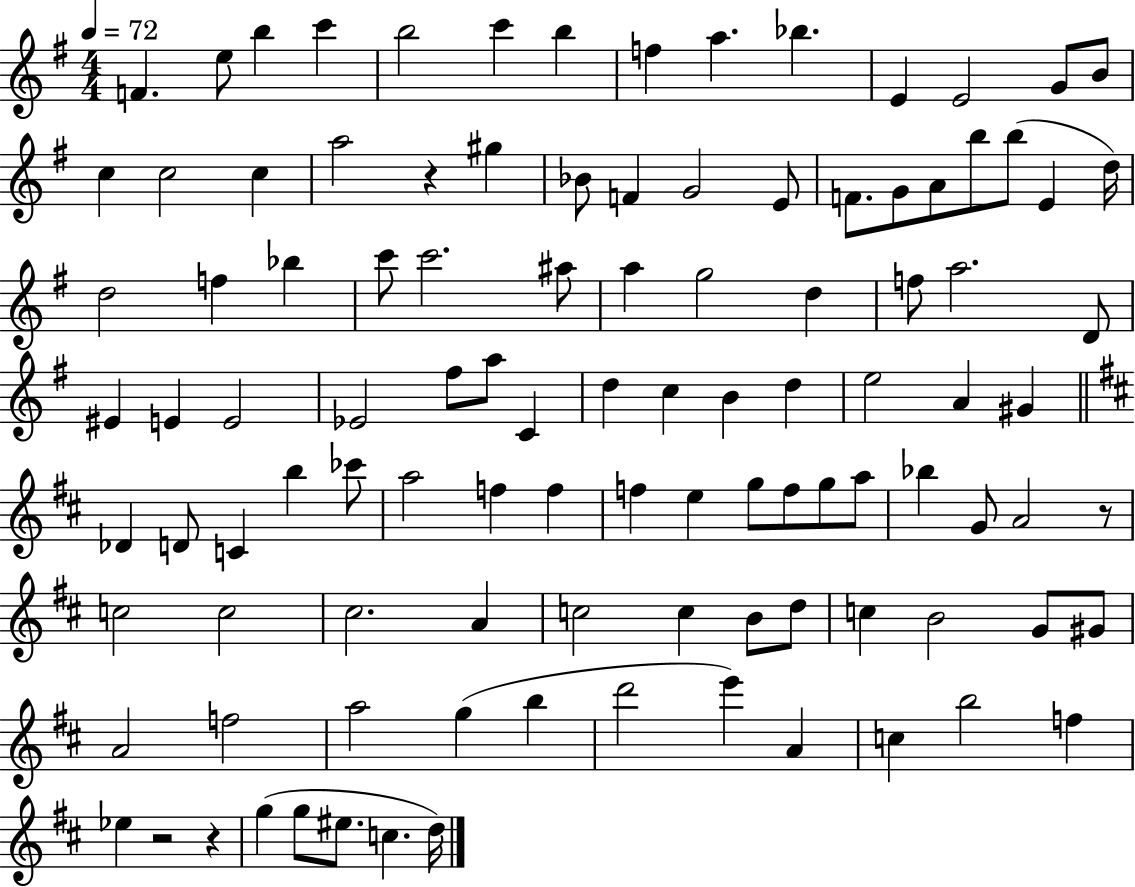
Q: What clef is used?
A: treble